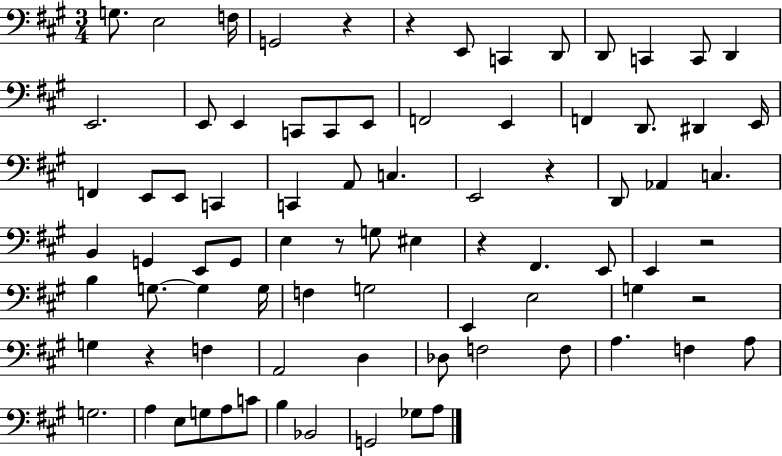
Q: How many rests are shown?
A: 8